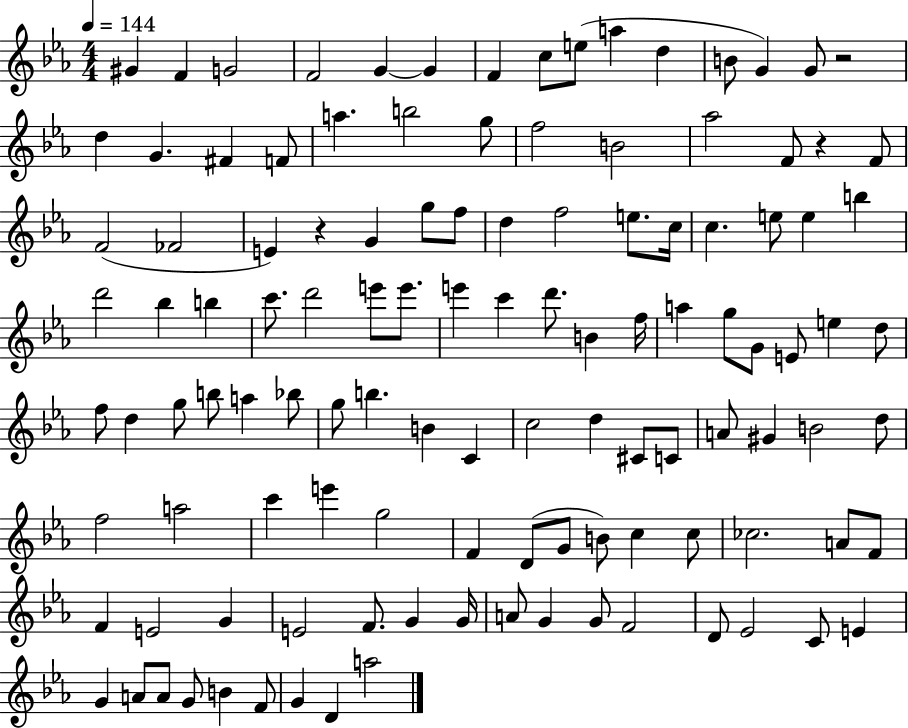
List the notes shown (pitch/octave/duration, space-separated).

G#4/q F4/q G4/h F4/h G4/q G4/q F4/q C5/e E5/e A5/q D5/q B4/e G4/q G4/e R/h D5/q G4/q. F#4/q F4/e A5/q. B5/h G5/e F5/h B4/h Ab5/h F4/e R/q F4/e F4/h Fb4/h E4/q R/q G4/q G5/e F5/e D5/q F5/h E5/e. C5/s C5/q. E5/e E5/q B5/q D6/h Bb5/q B5/q C6/e. D6/h E6/e E6/e. E6/q C6/q D6/e. B4/q F5/s A5/q G5/e G4/e E4/e E5/q D5/e F5/e D5/q G5/e B5/e A5/q Bb5/e G5/e B5/q. B4/q C4/q C5/h D5/q C#4/e C4/e A4/e G#4/q B4/h D5/e F5/h A5/h C6/q E6/q G5/h F4/q D4/e G4/e B4/e C5/q C5/e Cb5/h. A4/e F4/e F4/q E4/h G4/q E4/h F4/e. G4/q G4/s A4/e G4/q G4/e F4/h D4/e Eb4/h C4/e E4/q G4/q A4/e A4/e G4/e B4/q F4/e G4/q D4/q A5/h